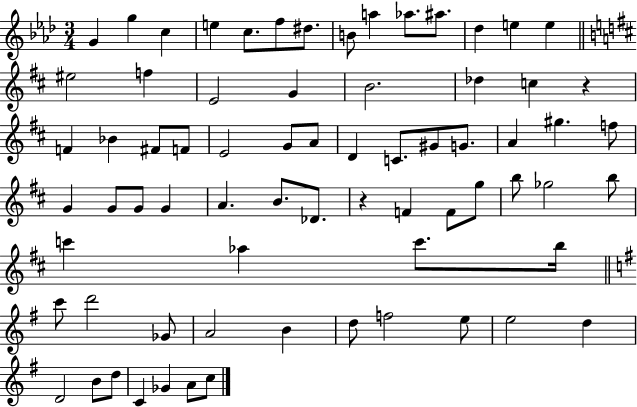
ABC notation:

X:1
T:
M:3/4
L:1/8
K:Ab
G2 g2 c2 | =e2 c3/2 f ^d3/2 | =B =a2 _a3/2 ^a3/2 | d2 =e2 =e2 ||
K:D
^e4 =f2 | E4 G2 | B6 | _d2 =c2 z2 |
=F2 _B2 ^F =F | E4 G A | D2 =C3/2 ^G =G3/2 | A2 ^g3 =f |
G2 G G G2 | A3 B3/2 _D3/2 | z2 =F2 =F g | b _g4 b |
=c'2 _a2 =c'3/2 b/2 ||
K:Em
c' d'4 _G | A4 B2 | d =f4 e | e4 d2 |
D4 B d | C2 _G2 A c |]